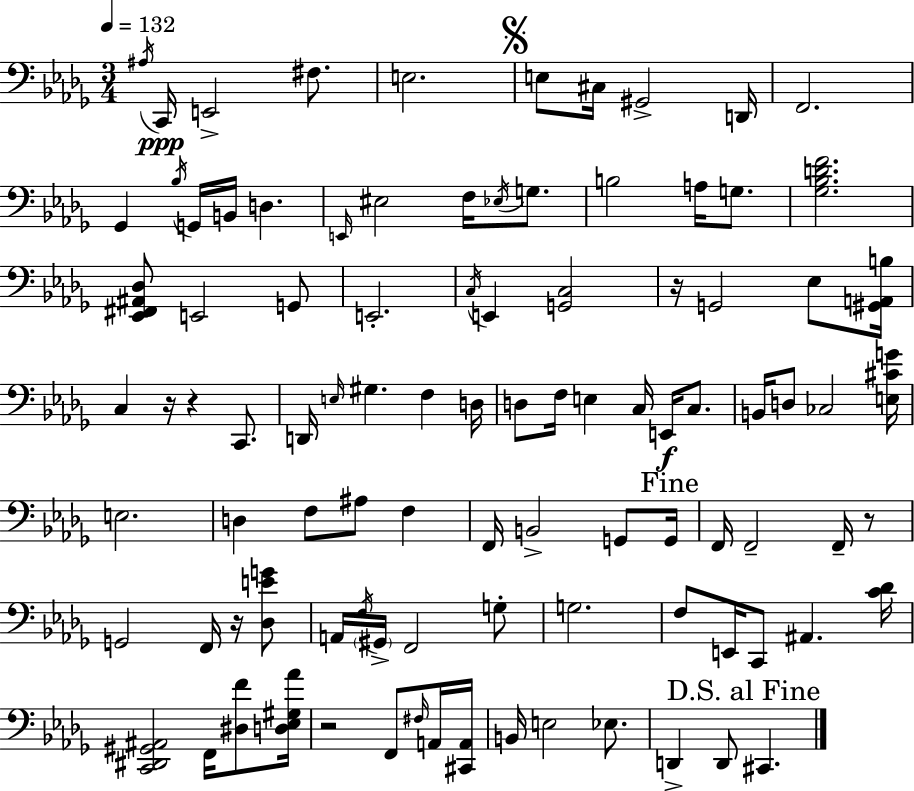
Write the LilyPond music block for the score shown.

{
  \clef bass
  \numericTimeSignature
  \time 3/4
  \key bes \minor
  \tempo 4 = 132
  \acciaccatura { ais16 }\ppp c,16 e,2-> fis8. | e2. | \mark \markup { \musicglyph "scripts.segno" } e8 cis16 gis,2-> d,16 | f,2. | \break ges,4 \acciaccatura { bes16 } g,16 b,16 d4. | \grace { e,16 } eis2 f16 \acciaccatura { ees16 } g8. | b2 a16 g8. | <ges bes d' f'>2. | \break <ees, fis, ais, des>8 e,2 g,8 | e,2.-. | \acciaccatura { c16 } e,4 <g, c>2 | r16 g,2 ees8 <gis, a, b>16 | \break c4 r16 r4 c,8. | d,16 \grace { e16 } gis4. f4 d16 | d8 f16 e4 c16 e,16\f c8. | b,16 d8 ces2 <e cis' g'>16 | \break e2. | d4 f8 ais8 f4 | f,16 b,2-> g,8 g,16 | \once \override Score.RehearsalMark.break-visibility = #begin-of-line-invisible \once \override Score.RehearsalMark.self-alignment-X = #RIGHT \mark "Fine" f,16 f,2-- f,16-- r8 | \break g,2 f,16 r16 <des e' g'>8 | a,16 \acciaccatura { f16 } \parenthesize gis,16-> f,2 g8-. | g2. | f8 e,16 c,8 ais,4. <c' des'>16 | \break <c, dis, gis, ais,>2 f,16 <dis f'>8 <d ees gis aes'>16 | r2 f,8 \grace { fis16 } a,16 <cis, a,>16 | b,16 e2 ees8. | d,4-> d,8 cis,4. | \break \once \override Score.RehearsalMark.break-visibility = #begin-of-line-invisible \once \override Score.RehearsalMark.self-alignment-X = #RIGHT \mark "D.S. al Fine" \bar "|."
}